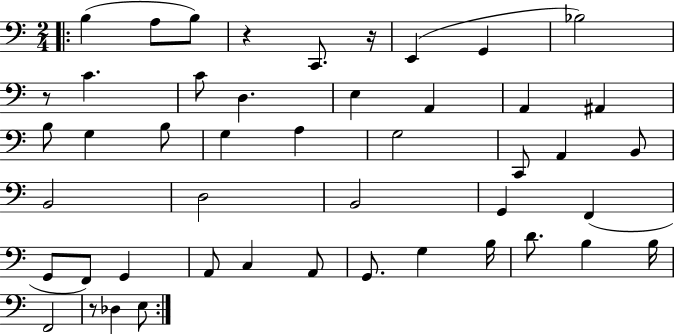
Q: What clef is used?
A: bass